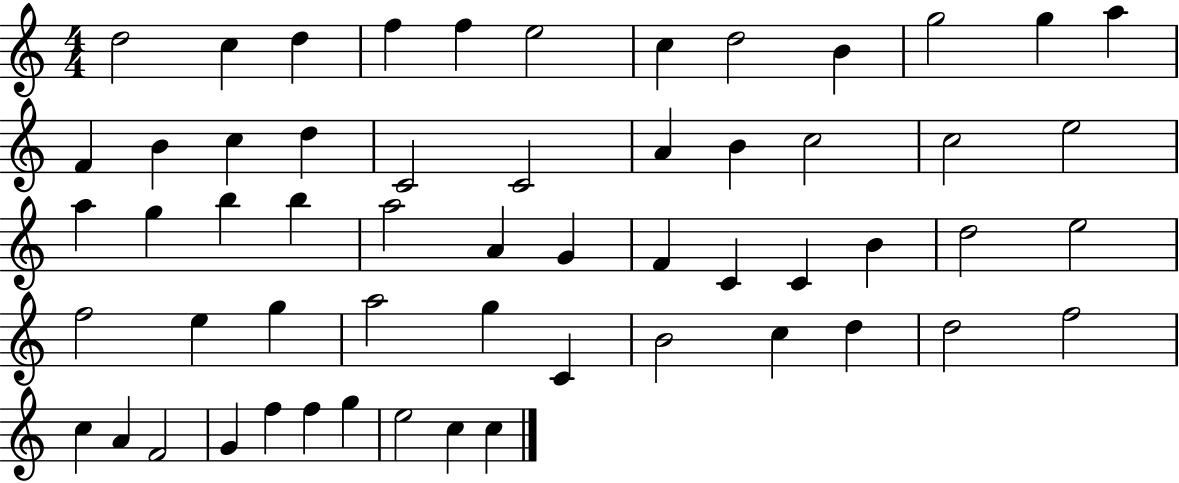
X:1
T:
M:4/4
L:1/8
K:C
d4 c2 d2 | f2 f2 e4 | c2 d4 B2 | g4 g2 a2 |
F2 B2 c2 d2 | C4 C4 | A2 B2 c4 | c4 e4 |
a2 g2 b2 b2 | a4 A2 G2 | F2 C2 C2 B2 | d4 e4 |
f4 e2 g2 | a4 g2 C2 | B4 c2 d2 | d4 f4 |
c2 A2 F4 | G2 f2 f2 g2 | e4 c2 c2 |]